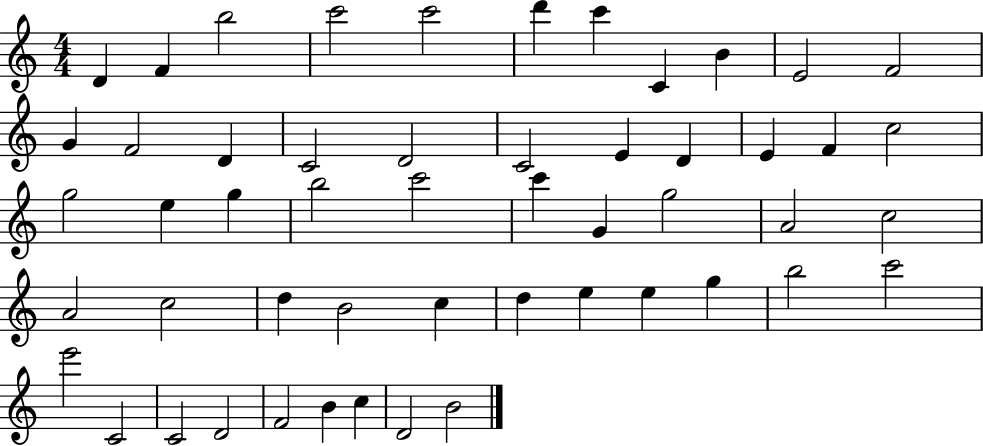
X:1
T:
M:4/4
L:1/8
K:C
D2 F2 b4 | c'4 c'4 | d'2 c'2 C2 B2 | E4 F4 |
G2 F4 D2 | C4 D4 | C4 E2 D2 | E2 F2 c4 |
g4 e2 g2 | b4 c'4 | c'2 G2 g4 | A4 c4 |
A4 c4 | d2 B4 c2 | d2 e2 e2 g2 | b4 c'4 |
e'4 C4 | C4 D4 | F4 B2 c2 | D4 B4 |]